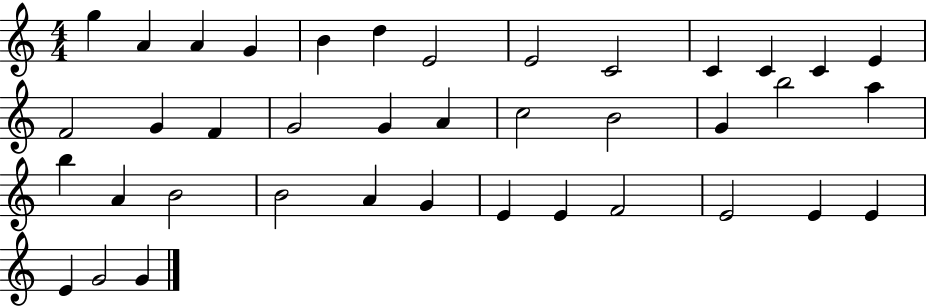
G5/q A4/q A4/q G4/q B4/q D5/q E4/h E4/h C4/h C4/q C4/q C4/q E4/q F4/h G4/q F4/q G4/h G4/q A4/q C5/h B4/h G4/q B5/h A5/q B5/q A4/q B4/h B4/h A4/q G4/q E4/q E4/q F4/h E4/h E4/q E4/q E4/q G4/h G4/q